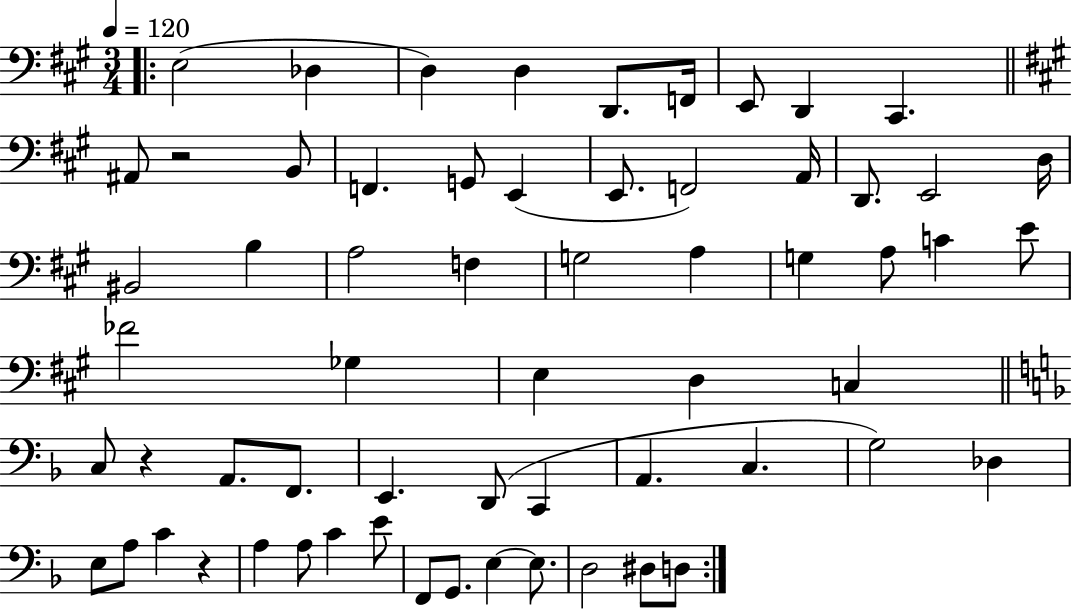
E3/h Db3/q D3/q D3/q D2/e. F2/s E2/e D2/q C#2/q. A#2/e R/h B2/e F2/q. G2/e E2/q E2/e. F2/h A2/s D2/e. E2/h D3/s B#2/h B3/q A3/h F3/q G3/h A3/q G3/q A3/e C4/q E4/e Fb4/h Gb3/q E3/q D3/q C3/q C3/e R/q A2/e. F2/e. E2/q. D2/e C2/q A2/q. C3/q. G3/h Db3/q E3/e A3/e C4/q R/q A3/q A3/e C4/q E4/e F2/e G2/e. E3/q E3/e. D3/h D#3/e D3/e